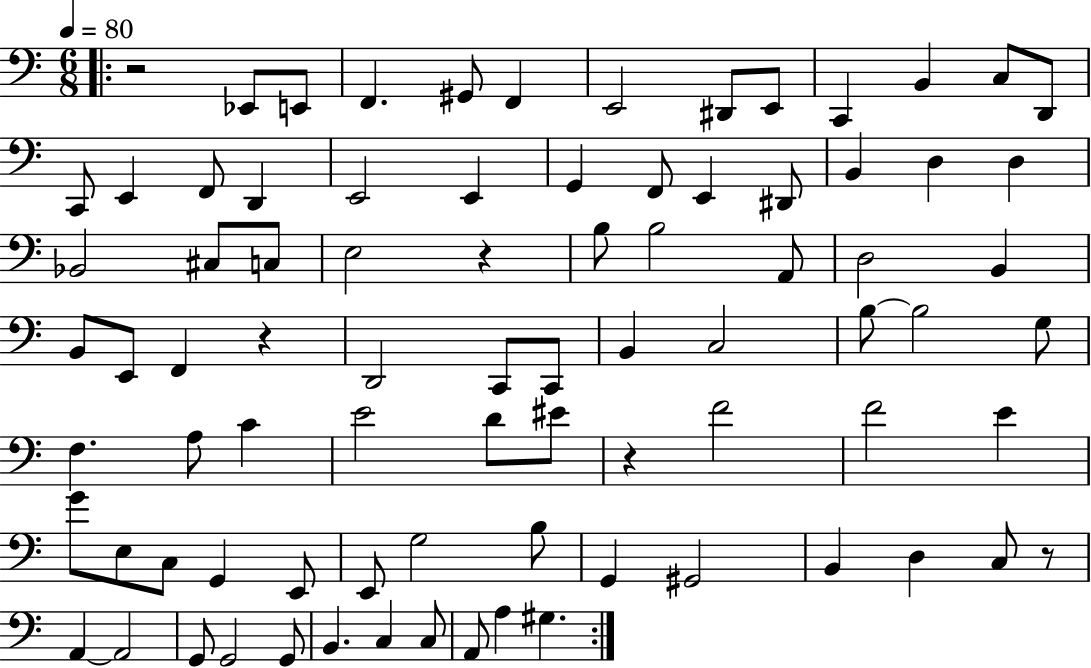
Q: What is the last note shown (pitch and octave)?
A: G#3